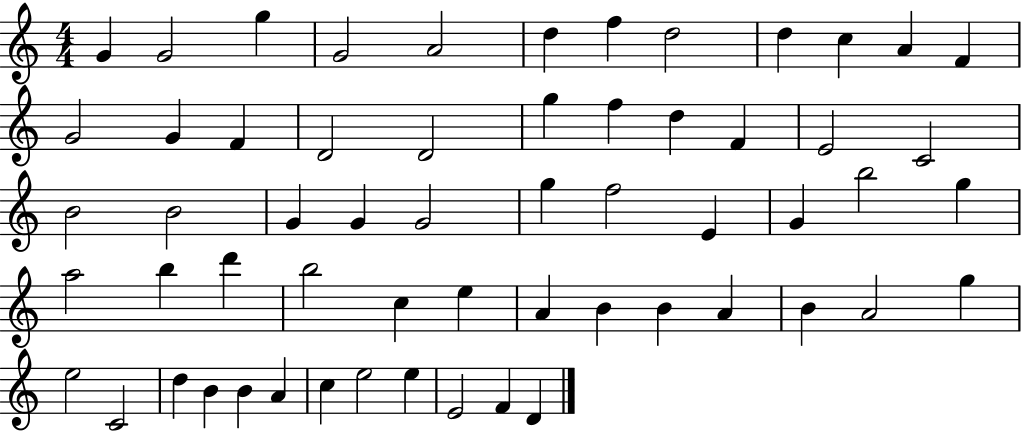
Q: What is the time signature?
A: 4/4